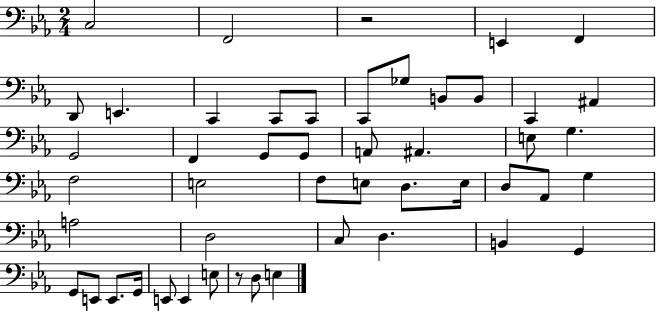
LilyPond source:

{
  \clef bass
  \numericTimeSignature
  \time 2/4
  \key ees \major
  c2 | f,2 | r2 | e,4 f,4 | \break d,8 e,4. | c,4 c,8 c,8 | c,8 ges8 b,8 b,8 | c,4 ais,4 | \break g,2 | f,4 g,8 g,8 | a,8 ais,4. | e8 g4. | \break f2 | e2 | f8 e8 d8. e16 | d8 aes,8 g4 | \break a2 | d2 | c8 d4. | b,4 g,4 | \break g,8 e,8 e,8. g,16 | e,8 e,4 e8 | r8 d8 e4 | \bar "|."
}